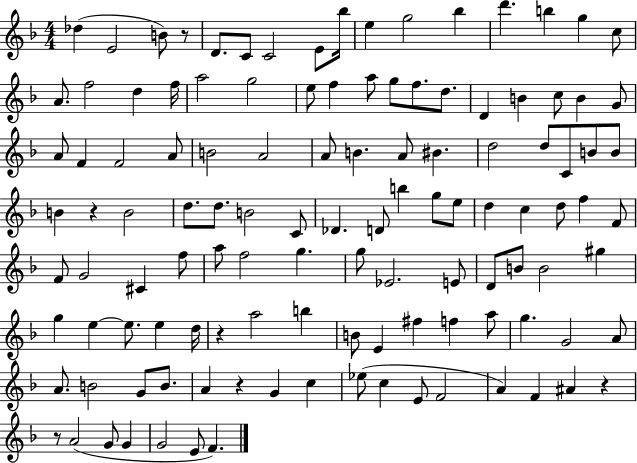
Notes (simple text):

Db5/q E4/h B4/e R/e D4/e. C4/e C4/h E4/e Bb5/s E5/q G5/h Bb5/q D6/q. B5/q G5/q C5/e A4/e. F5/h D5/q F5/s A5/h G5/h E5/e F5/q A5/e G5/e F5/e. D5/e. D4/q B4/q C5/e B4/q G4/e A4/e F4/q F4/h A4/e B4/h A4/h A4/e B4/q. A4/e B#4/q. D5/h D5/e C4/e B4/e B4/e B4/q R/q B4/h D5/e. D5/e. B4/h C4/e Db4/q. D4/e B5/q G5/e E5/e D5/q C5/q D5/e F5/q F4/e F4/e G4/h C#4/q F5/e A5/e F5/h G5/q. G5/e Eb4/h. E4/e D4/e B4/e B4/h G#5/q G5/q E5/q E5/e. E5/q D5/s R/q A5/h B5/q B4/e E4/q F#5/q F5/q A5/e G5/q. G4/h A4/e A4/e. B4/h G4/e B4/e. A4/q R/q G4/q C5/q Eb5/e C5/q E4/e F4/h A4/q F4/q A#4/q R/q R/e A4/h G4/e G4/q G4/h E4/e F4/q.